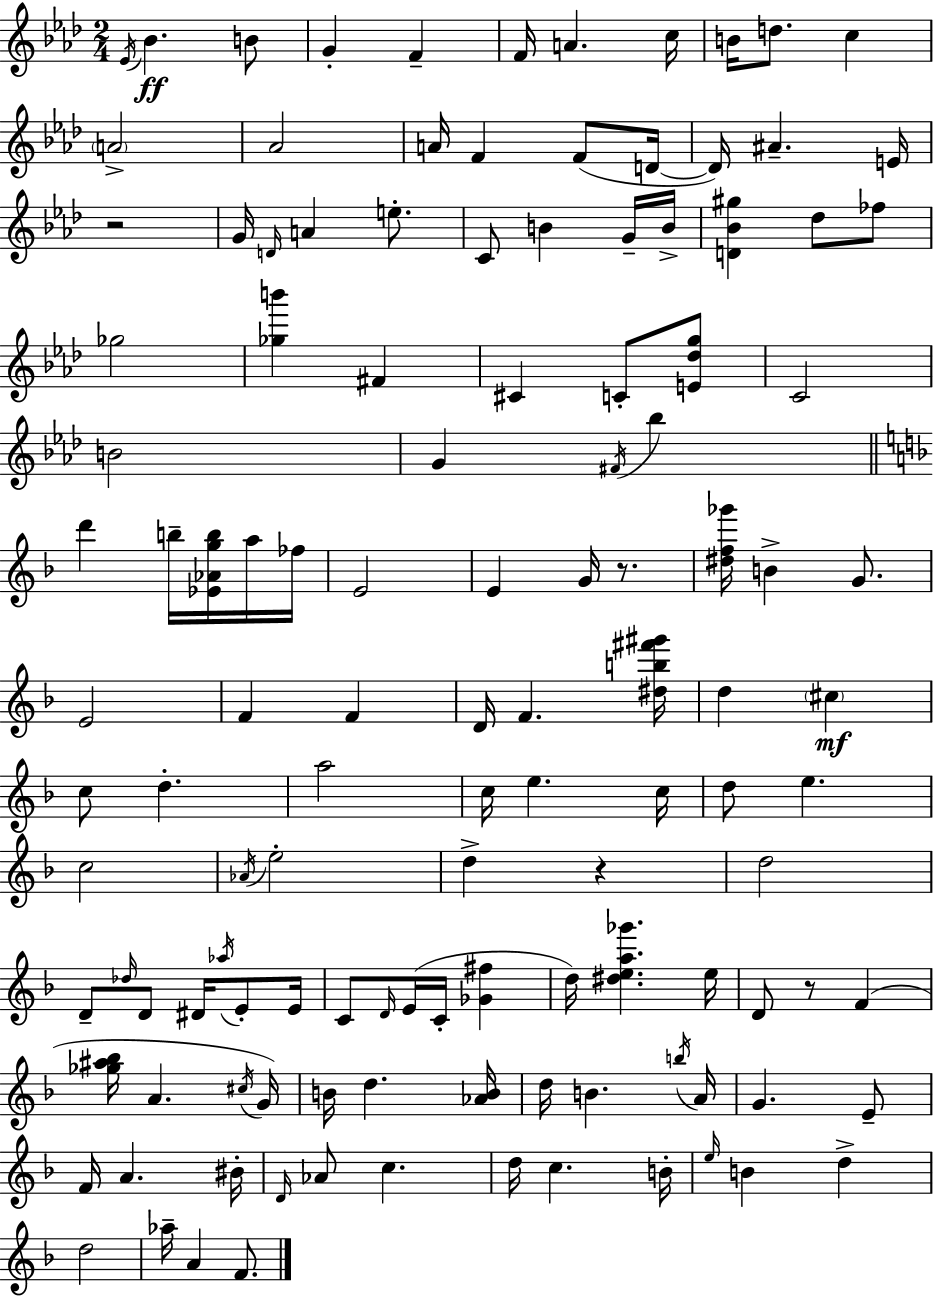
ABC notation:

X:1
T:
M:2/4
L:1/8
K:Ab
{/E/2} !ff!B3 =B | .G2 !tenuto!F2 | F/2 =A3 c/2 | =B/2 =d3/2 c2 |
!accent!=A4 | A4 | =A/2 F2 (F =D/2- | =D/2) !tenuto!^A3 =E/2 |
z4 | G/2 {=D/2} =A2 .=e3/2 | C =B2 !tenuto!G/2 !accent!=B/2 | [=DB^g]2 _d _f |
_g4 | [_g=b']2 ^F2 | ^C2 .=C [=Edg] | C4 |
=B4 | G2 {/^F/2} b2 ||
K:F
d'2 !tenuto!=b/2 [_E_Ag=b]/2 =a/2 _f/2 | E4 | E2 G/2 z3/2 | [^df_g']/2 !accent!=B2 =G3/2 |
E4 | F2 F2 | D/2 F3 [^d=b^f'^g']/2 | d2 !mf!^c2 |
c .d3 | a4 | c/2 e3 c/2 | d e3 |
c4 | {/_A/2} .e4 | !accent!d2 z2 | d4 |
!tenuto!D {_d/2} =D ^D/2 {/_a/2} .E E/2 | C {D/2} (E/2 .C/2 [_G^f]2 | d/2) [^dea_g']3 e/2 | D z (F2 |
[_g^ab]/2 =A3 {/^c/2} =G/2) | =B/2 d3 [_A=B]/2 | d/2 =B3 {/=b/2} A/2 | G3 !tenuto!E |
F/2 A3 .^B/2 | {D/2} _A c3 | d/2 c3 .=B/2 | {e/2} =B2 !accent!d2 |
d4 | !tenuto!_a/2 =A2 F3/2 |]